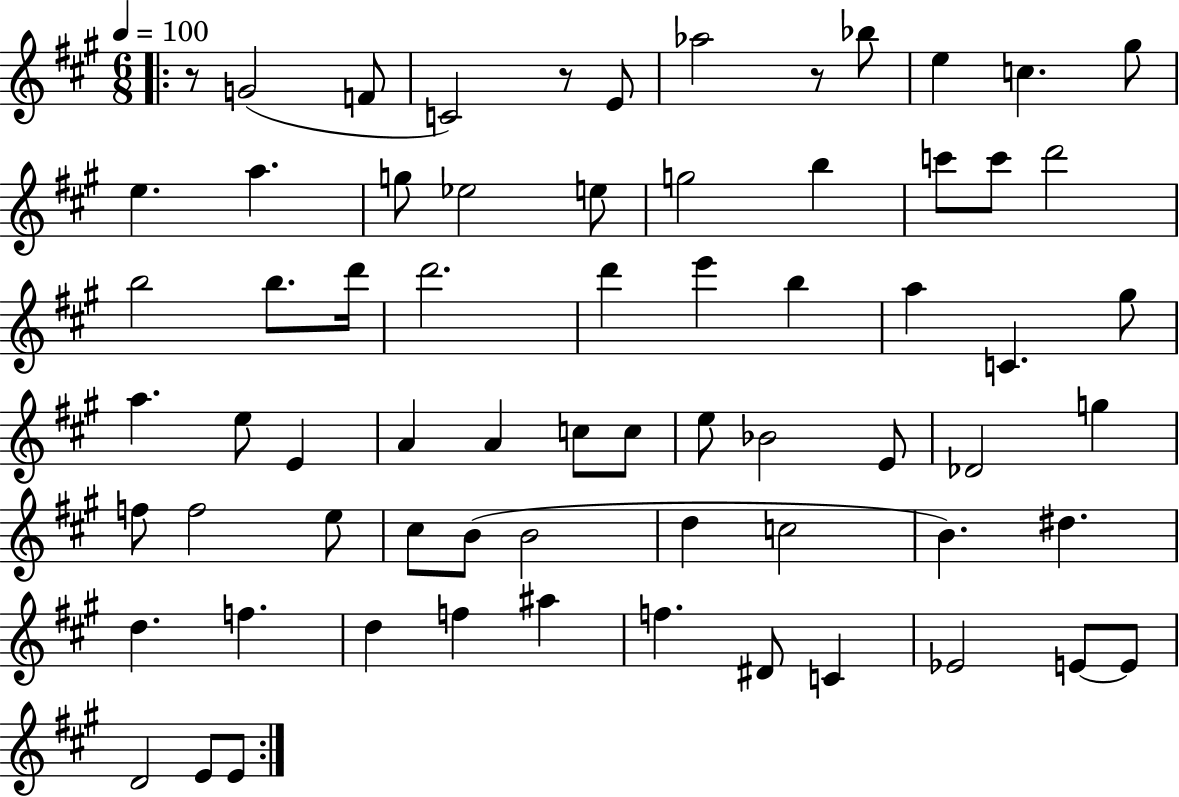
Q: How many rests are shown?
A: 3